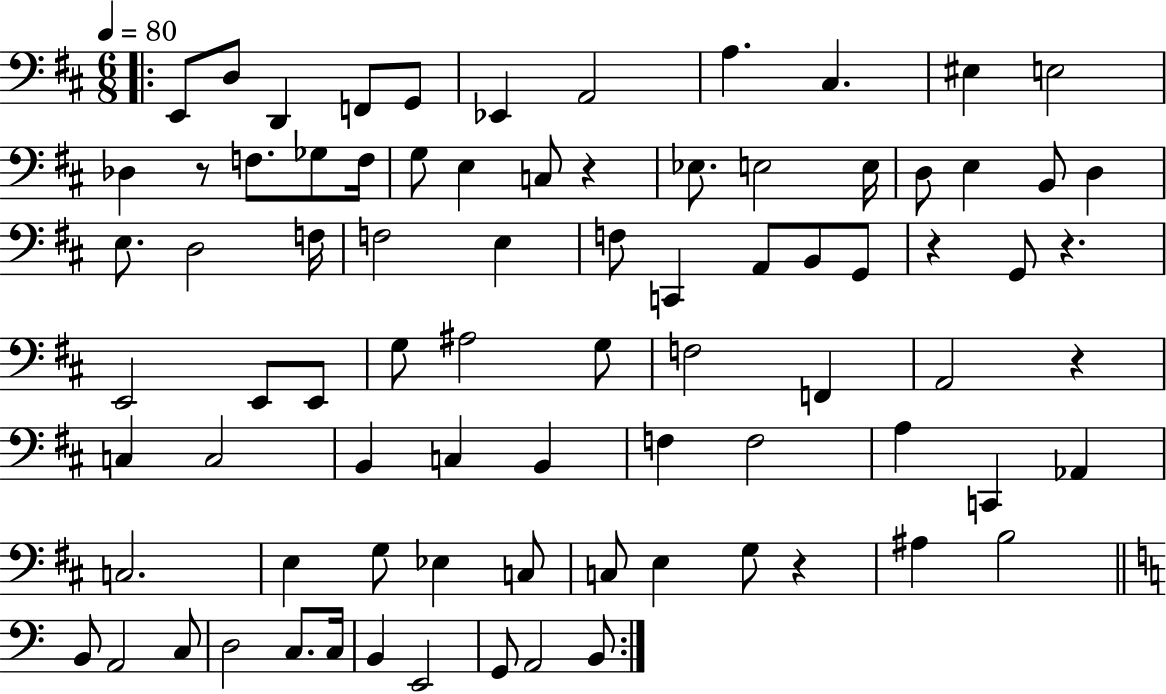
X:1
T:
M:6/8
L:1/8
Q:1/4=80
K:D clef=bass
|: E,, D, D,,2 =F,, G,, | _E,,2 A,,4 | A,3 C,3 | ^E,2 =E,4 |
_D,2 z =F,3/2 _G, =F,/2 | G, E,2 =C, z2 | _E,3/2 =E,4 =E,/2 | D, E,2 B,, D,2 |
E,3/2 D,4 =F,/2 | =F,4 E,2 | =F, =C,,2 A,, B,, G,, | z2 G,, z3 |
E,,4 E,, E,, | G, ^A,4 G, | =F,4 =F,,2 | A,,4 z2 |
=C,2 =C,4 | B,,2 =C,2 B,,2 | =F,2 =F,4 | A,2 =C,,2 _A,,2 |
=C,6 | E,2 G, _E,2 =C, | =C, E,2 G, z2 | ^A,2 B,4 ||
K:Am clef=bass
B,, A,,4 C, | D,4 C,3/2 C,/2 | B,,2 E,,4 | G,, A,,4 B,, :|